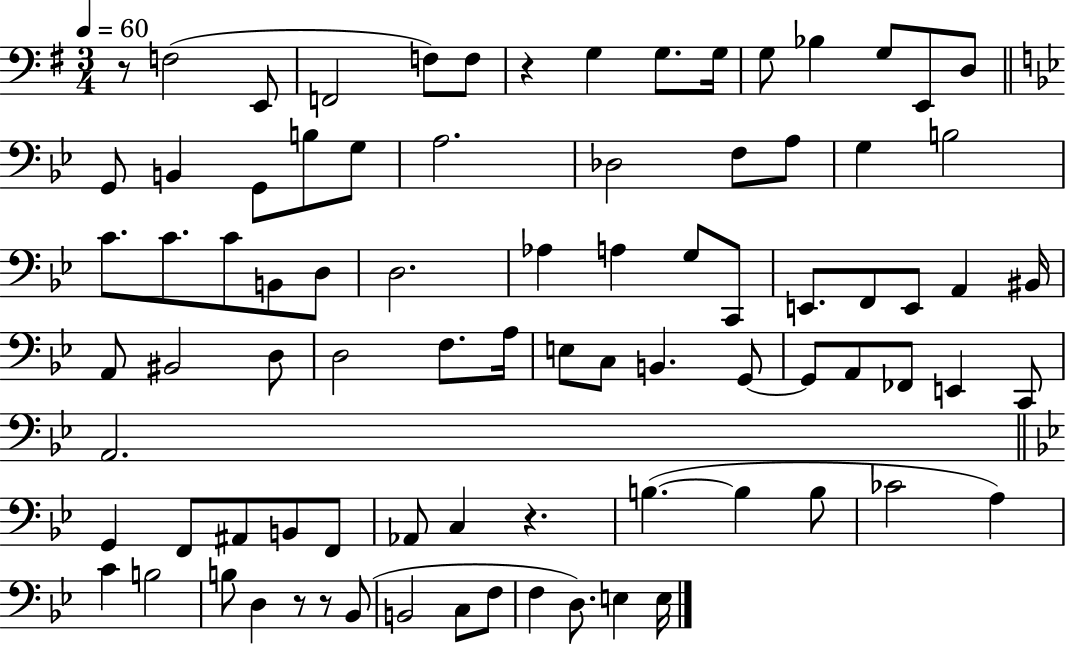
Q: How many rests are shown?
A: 5